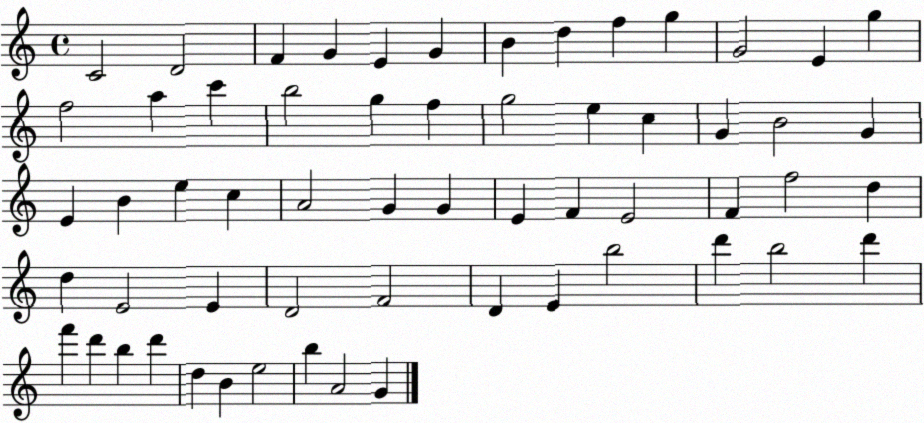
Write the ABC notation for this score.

X:1
T:
M:C
L:1/8
K:C
C4 D4 | F2 G2 E2 G2 | B2 d2 f2 g2 | G4 E2 g2 |
f4 a2 c'2 | b4 g2 f2 | g4 e2 c2 | G2 B4 G2 |
E2 B2 e2 c2 | A4 G2 G2 | E2 F2 E4 | F2 f4 d2 |
d2 E4 E2 | D4 F4 | D2 E2 b4 | d'2 b4 d'2 |
f'2 d'2 b2 d'2 | d2 B2 e4 | b2 A4 G2 |]